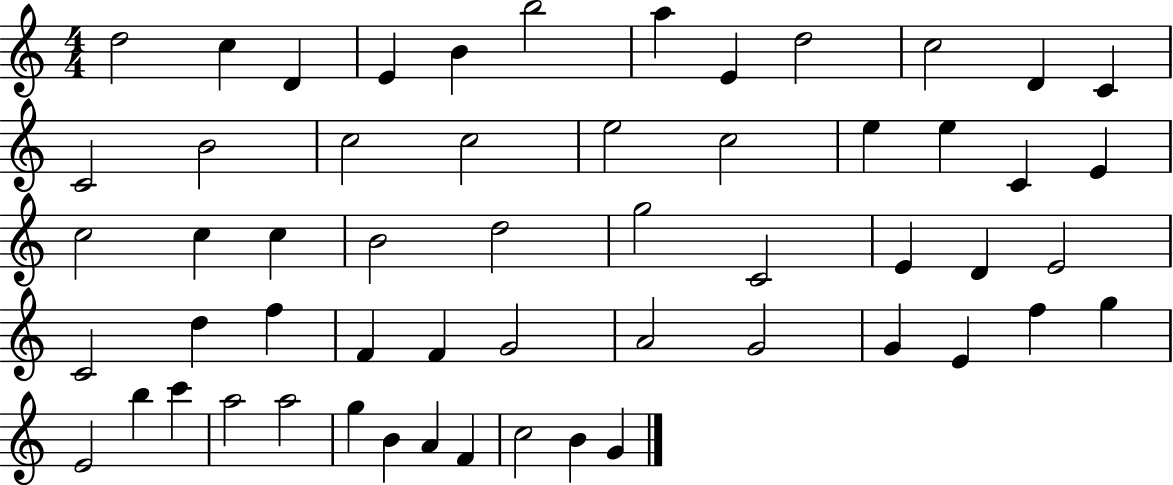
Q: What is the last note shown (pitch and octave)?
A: G4